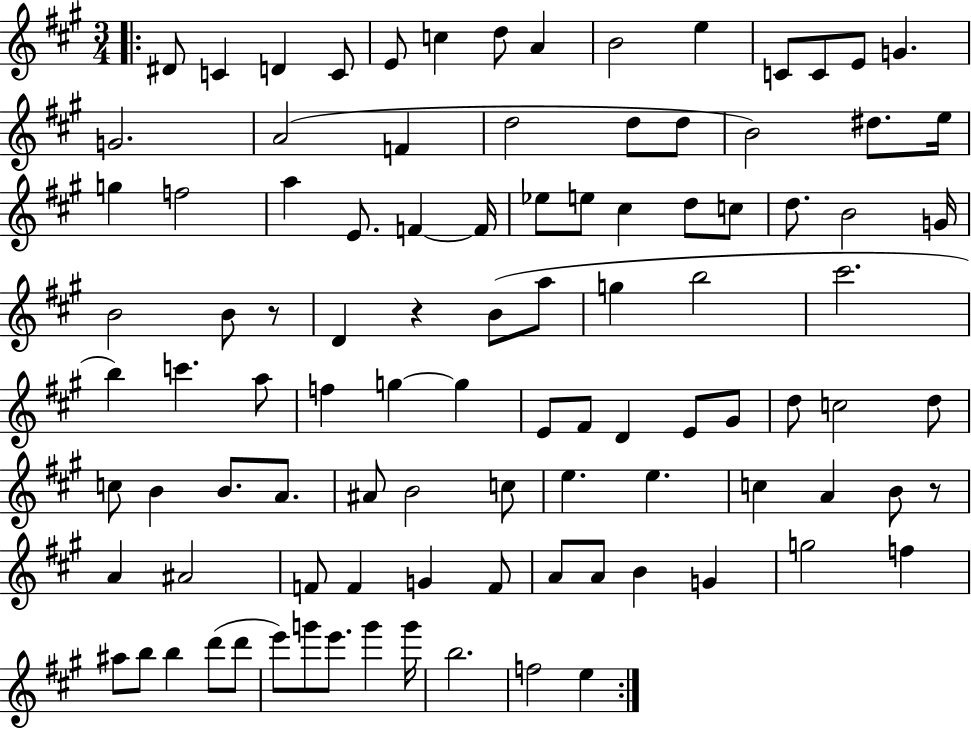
X:1
T:
M:3/4
L:1/8
K:A
|: ^D =C2 =D2 =C | E =c2 d A2 | B4 e2 | =C =C E =G3 |
=G6 | (A4 =F2 | d4 d d | B4) ^d3/2 e/2 |
=g2 =f4 | a2 E3/2 =F2- =F/2 | _e =e c2 d =c | d3/2 B4 =G/2 |
B4 B z | D2 z2 (B a | =g2 b4 | c'6 |
b2) =c'3 a | =f2 =g2- =g2 | E F D2 E G | d =c4 d |
=c B2 B3/2 A3/2 | ^A B4 =c | e3 e3 | =c2 A2 B z |
A2 ^A4 | =F =F2 =G2 =F | A A B2 =G2 | =g4 =f2 |
^a b b2 (d' d' | e') =g' e'3/2 =g'2 =g'/2 | b6 | =f4 e2 :|